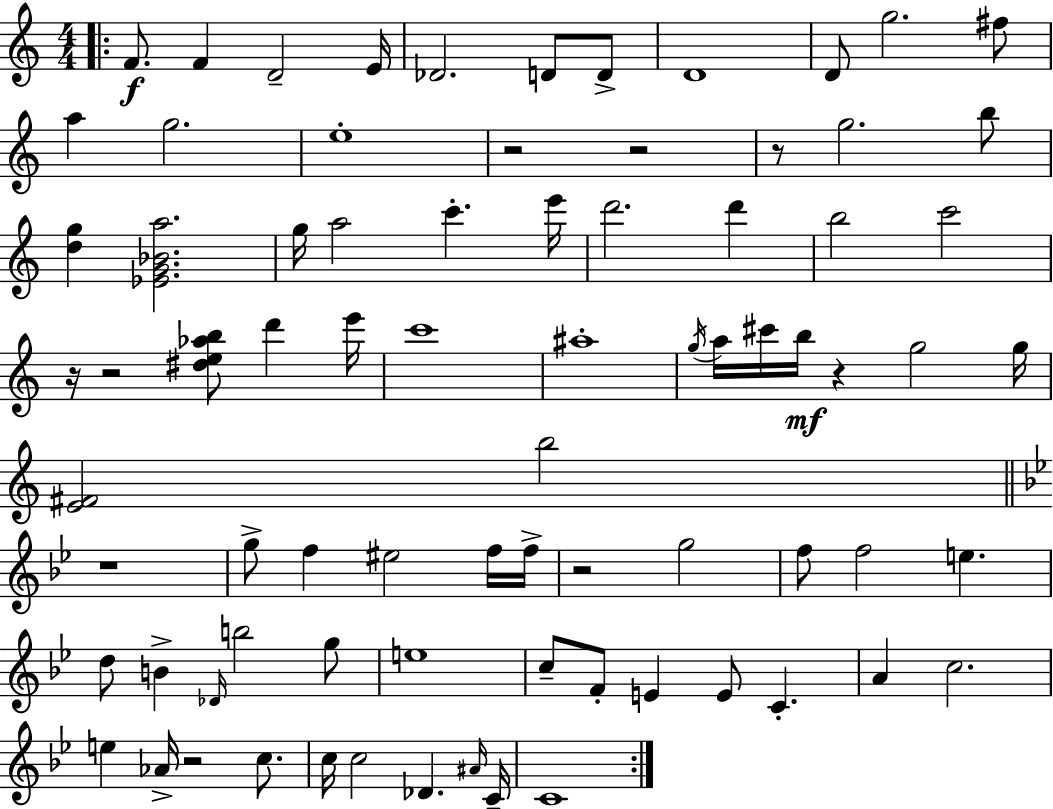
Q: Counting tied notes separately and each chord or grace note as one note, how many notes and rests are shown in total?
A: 79